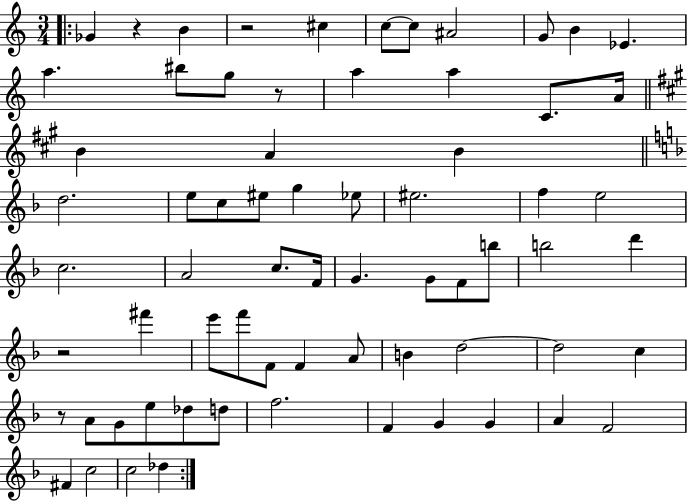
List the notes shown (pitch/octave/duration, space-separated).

Gb4/q R/q B4/q R/h C#5/q C5/e C5/e A#4/h G4/e B4/q Eb4/q. A5/q. B#5/e G5/e R/e A5/q A5/q C4/e. A4/s B4/q A4/q B4/q D5/h. E5/e C5/e E#5/e G5/q Eb5/e E#5/h. F5/q E5/h C5/h. A4/h C5/e. F4/s G4/q. G4/e F4/e B5/e B5/h D6/q R/h F#6/q E6/e F6/e F4/e F4/q A4/e B4/q D5/h D5/h C5/q R/e A4/e G4/e E5/e Db5/e D5/e F5/h. F4/q G4/q G4/q A4/q F4/h F#4/q C5/h C5/h Db5/q